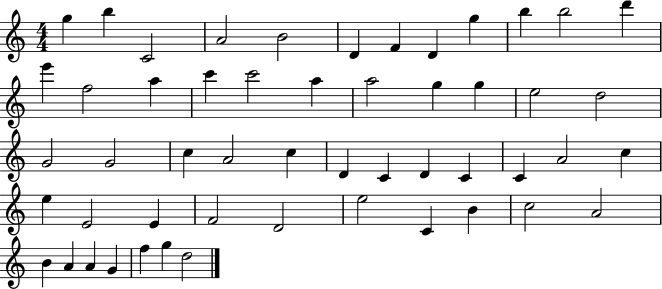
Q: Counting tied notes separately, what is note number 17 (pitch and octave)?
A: C6